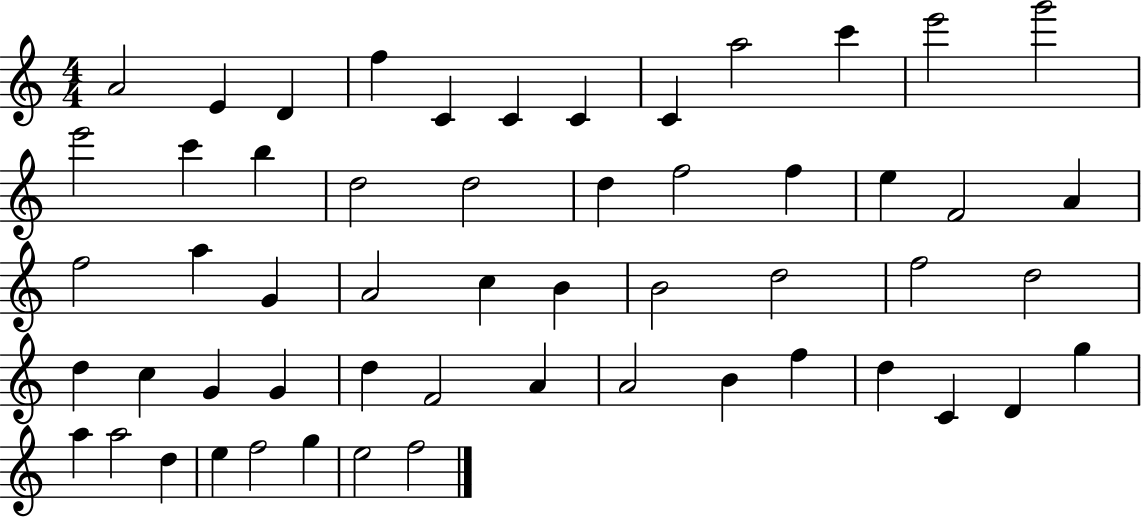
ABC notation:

X:1
T:
M:4/4
L:1/8
K:C
A4 E2 D2 | f2 C2 C2 C2 | C2 a4 c'2 | e'4 g'4 |
e'4 c'2 b2 | d4 d4 | d2 f4 f2 | e2 F4 A2 |
f4 a2 G2 | A4 c2 B2 | B4 d4 | f4 d4 |
d2 c2 G2 G2 | d2 F4 A2 | A4 B2 f2 | d2 C2 D2 g2 |
a2 a4 d2 | e2 f4 g2 | e4 f4 |]